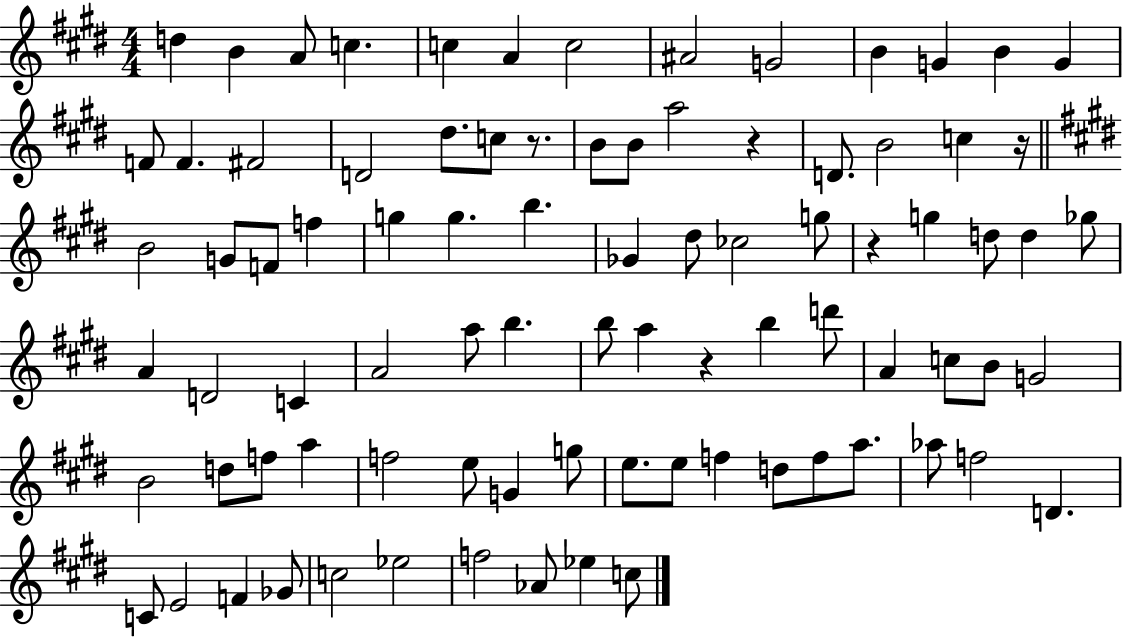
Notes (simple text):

D5/q B4/q A4/e C5/q. C5/q A4/q C5/h A#4/h G4/h B4/q G4/q B4/q G4/q F4/e F4/q. F#4/h D4/h D#5/e. C5/e R/e. B4/e B4/e A5/h R/q D4/e. B4/h C5/q R/s B4/h G4/e F4/e F5/q G5/q G5/q. B5/q. Gb4/q D#5/e Cb5/h G5/e R/q G5/q D5/e D5/q Gb5/e A4/q D4/h C4/q A4/h A5/e B5/q. B5/e A5/q R/q B5/q D6/e A4/q C5/e B4/e G4/h B4/h D5/e F5/e A5/q F5/h E5/e G4/q G5/e E5/e. E5/e F5/q D5/e F5/e A5/e. Ab5/e F5/h D4/q. C4/e E4/h F4/q Gb4/e C5/h Eb5/h F5/h Ab4/e Eb5/q C5/e